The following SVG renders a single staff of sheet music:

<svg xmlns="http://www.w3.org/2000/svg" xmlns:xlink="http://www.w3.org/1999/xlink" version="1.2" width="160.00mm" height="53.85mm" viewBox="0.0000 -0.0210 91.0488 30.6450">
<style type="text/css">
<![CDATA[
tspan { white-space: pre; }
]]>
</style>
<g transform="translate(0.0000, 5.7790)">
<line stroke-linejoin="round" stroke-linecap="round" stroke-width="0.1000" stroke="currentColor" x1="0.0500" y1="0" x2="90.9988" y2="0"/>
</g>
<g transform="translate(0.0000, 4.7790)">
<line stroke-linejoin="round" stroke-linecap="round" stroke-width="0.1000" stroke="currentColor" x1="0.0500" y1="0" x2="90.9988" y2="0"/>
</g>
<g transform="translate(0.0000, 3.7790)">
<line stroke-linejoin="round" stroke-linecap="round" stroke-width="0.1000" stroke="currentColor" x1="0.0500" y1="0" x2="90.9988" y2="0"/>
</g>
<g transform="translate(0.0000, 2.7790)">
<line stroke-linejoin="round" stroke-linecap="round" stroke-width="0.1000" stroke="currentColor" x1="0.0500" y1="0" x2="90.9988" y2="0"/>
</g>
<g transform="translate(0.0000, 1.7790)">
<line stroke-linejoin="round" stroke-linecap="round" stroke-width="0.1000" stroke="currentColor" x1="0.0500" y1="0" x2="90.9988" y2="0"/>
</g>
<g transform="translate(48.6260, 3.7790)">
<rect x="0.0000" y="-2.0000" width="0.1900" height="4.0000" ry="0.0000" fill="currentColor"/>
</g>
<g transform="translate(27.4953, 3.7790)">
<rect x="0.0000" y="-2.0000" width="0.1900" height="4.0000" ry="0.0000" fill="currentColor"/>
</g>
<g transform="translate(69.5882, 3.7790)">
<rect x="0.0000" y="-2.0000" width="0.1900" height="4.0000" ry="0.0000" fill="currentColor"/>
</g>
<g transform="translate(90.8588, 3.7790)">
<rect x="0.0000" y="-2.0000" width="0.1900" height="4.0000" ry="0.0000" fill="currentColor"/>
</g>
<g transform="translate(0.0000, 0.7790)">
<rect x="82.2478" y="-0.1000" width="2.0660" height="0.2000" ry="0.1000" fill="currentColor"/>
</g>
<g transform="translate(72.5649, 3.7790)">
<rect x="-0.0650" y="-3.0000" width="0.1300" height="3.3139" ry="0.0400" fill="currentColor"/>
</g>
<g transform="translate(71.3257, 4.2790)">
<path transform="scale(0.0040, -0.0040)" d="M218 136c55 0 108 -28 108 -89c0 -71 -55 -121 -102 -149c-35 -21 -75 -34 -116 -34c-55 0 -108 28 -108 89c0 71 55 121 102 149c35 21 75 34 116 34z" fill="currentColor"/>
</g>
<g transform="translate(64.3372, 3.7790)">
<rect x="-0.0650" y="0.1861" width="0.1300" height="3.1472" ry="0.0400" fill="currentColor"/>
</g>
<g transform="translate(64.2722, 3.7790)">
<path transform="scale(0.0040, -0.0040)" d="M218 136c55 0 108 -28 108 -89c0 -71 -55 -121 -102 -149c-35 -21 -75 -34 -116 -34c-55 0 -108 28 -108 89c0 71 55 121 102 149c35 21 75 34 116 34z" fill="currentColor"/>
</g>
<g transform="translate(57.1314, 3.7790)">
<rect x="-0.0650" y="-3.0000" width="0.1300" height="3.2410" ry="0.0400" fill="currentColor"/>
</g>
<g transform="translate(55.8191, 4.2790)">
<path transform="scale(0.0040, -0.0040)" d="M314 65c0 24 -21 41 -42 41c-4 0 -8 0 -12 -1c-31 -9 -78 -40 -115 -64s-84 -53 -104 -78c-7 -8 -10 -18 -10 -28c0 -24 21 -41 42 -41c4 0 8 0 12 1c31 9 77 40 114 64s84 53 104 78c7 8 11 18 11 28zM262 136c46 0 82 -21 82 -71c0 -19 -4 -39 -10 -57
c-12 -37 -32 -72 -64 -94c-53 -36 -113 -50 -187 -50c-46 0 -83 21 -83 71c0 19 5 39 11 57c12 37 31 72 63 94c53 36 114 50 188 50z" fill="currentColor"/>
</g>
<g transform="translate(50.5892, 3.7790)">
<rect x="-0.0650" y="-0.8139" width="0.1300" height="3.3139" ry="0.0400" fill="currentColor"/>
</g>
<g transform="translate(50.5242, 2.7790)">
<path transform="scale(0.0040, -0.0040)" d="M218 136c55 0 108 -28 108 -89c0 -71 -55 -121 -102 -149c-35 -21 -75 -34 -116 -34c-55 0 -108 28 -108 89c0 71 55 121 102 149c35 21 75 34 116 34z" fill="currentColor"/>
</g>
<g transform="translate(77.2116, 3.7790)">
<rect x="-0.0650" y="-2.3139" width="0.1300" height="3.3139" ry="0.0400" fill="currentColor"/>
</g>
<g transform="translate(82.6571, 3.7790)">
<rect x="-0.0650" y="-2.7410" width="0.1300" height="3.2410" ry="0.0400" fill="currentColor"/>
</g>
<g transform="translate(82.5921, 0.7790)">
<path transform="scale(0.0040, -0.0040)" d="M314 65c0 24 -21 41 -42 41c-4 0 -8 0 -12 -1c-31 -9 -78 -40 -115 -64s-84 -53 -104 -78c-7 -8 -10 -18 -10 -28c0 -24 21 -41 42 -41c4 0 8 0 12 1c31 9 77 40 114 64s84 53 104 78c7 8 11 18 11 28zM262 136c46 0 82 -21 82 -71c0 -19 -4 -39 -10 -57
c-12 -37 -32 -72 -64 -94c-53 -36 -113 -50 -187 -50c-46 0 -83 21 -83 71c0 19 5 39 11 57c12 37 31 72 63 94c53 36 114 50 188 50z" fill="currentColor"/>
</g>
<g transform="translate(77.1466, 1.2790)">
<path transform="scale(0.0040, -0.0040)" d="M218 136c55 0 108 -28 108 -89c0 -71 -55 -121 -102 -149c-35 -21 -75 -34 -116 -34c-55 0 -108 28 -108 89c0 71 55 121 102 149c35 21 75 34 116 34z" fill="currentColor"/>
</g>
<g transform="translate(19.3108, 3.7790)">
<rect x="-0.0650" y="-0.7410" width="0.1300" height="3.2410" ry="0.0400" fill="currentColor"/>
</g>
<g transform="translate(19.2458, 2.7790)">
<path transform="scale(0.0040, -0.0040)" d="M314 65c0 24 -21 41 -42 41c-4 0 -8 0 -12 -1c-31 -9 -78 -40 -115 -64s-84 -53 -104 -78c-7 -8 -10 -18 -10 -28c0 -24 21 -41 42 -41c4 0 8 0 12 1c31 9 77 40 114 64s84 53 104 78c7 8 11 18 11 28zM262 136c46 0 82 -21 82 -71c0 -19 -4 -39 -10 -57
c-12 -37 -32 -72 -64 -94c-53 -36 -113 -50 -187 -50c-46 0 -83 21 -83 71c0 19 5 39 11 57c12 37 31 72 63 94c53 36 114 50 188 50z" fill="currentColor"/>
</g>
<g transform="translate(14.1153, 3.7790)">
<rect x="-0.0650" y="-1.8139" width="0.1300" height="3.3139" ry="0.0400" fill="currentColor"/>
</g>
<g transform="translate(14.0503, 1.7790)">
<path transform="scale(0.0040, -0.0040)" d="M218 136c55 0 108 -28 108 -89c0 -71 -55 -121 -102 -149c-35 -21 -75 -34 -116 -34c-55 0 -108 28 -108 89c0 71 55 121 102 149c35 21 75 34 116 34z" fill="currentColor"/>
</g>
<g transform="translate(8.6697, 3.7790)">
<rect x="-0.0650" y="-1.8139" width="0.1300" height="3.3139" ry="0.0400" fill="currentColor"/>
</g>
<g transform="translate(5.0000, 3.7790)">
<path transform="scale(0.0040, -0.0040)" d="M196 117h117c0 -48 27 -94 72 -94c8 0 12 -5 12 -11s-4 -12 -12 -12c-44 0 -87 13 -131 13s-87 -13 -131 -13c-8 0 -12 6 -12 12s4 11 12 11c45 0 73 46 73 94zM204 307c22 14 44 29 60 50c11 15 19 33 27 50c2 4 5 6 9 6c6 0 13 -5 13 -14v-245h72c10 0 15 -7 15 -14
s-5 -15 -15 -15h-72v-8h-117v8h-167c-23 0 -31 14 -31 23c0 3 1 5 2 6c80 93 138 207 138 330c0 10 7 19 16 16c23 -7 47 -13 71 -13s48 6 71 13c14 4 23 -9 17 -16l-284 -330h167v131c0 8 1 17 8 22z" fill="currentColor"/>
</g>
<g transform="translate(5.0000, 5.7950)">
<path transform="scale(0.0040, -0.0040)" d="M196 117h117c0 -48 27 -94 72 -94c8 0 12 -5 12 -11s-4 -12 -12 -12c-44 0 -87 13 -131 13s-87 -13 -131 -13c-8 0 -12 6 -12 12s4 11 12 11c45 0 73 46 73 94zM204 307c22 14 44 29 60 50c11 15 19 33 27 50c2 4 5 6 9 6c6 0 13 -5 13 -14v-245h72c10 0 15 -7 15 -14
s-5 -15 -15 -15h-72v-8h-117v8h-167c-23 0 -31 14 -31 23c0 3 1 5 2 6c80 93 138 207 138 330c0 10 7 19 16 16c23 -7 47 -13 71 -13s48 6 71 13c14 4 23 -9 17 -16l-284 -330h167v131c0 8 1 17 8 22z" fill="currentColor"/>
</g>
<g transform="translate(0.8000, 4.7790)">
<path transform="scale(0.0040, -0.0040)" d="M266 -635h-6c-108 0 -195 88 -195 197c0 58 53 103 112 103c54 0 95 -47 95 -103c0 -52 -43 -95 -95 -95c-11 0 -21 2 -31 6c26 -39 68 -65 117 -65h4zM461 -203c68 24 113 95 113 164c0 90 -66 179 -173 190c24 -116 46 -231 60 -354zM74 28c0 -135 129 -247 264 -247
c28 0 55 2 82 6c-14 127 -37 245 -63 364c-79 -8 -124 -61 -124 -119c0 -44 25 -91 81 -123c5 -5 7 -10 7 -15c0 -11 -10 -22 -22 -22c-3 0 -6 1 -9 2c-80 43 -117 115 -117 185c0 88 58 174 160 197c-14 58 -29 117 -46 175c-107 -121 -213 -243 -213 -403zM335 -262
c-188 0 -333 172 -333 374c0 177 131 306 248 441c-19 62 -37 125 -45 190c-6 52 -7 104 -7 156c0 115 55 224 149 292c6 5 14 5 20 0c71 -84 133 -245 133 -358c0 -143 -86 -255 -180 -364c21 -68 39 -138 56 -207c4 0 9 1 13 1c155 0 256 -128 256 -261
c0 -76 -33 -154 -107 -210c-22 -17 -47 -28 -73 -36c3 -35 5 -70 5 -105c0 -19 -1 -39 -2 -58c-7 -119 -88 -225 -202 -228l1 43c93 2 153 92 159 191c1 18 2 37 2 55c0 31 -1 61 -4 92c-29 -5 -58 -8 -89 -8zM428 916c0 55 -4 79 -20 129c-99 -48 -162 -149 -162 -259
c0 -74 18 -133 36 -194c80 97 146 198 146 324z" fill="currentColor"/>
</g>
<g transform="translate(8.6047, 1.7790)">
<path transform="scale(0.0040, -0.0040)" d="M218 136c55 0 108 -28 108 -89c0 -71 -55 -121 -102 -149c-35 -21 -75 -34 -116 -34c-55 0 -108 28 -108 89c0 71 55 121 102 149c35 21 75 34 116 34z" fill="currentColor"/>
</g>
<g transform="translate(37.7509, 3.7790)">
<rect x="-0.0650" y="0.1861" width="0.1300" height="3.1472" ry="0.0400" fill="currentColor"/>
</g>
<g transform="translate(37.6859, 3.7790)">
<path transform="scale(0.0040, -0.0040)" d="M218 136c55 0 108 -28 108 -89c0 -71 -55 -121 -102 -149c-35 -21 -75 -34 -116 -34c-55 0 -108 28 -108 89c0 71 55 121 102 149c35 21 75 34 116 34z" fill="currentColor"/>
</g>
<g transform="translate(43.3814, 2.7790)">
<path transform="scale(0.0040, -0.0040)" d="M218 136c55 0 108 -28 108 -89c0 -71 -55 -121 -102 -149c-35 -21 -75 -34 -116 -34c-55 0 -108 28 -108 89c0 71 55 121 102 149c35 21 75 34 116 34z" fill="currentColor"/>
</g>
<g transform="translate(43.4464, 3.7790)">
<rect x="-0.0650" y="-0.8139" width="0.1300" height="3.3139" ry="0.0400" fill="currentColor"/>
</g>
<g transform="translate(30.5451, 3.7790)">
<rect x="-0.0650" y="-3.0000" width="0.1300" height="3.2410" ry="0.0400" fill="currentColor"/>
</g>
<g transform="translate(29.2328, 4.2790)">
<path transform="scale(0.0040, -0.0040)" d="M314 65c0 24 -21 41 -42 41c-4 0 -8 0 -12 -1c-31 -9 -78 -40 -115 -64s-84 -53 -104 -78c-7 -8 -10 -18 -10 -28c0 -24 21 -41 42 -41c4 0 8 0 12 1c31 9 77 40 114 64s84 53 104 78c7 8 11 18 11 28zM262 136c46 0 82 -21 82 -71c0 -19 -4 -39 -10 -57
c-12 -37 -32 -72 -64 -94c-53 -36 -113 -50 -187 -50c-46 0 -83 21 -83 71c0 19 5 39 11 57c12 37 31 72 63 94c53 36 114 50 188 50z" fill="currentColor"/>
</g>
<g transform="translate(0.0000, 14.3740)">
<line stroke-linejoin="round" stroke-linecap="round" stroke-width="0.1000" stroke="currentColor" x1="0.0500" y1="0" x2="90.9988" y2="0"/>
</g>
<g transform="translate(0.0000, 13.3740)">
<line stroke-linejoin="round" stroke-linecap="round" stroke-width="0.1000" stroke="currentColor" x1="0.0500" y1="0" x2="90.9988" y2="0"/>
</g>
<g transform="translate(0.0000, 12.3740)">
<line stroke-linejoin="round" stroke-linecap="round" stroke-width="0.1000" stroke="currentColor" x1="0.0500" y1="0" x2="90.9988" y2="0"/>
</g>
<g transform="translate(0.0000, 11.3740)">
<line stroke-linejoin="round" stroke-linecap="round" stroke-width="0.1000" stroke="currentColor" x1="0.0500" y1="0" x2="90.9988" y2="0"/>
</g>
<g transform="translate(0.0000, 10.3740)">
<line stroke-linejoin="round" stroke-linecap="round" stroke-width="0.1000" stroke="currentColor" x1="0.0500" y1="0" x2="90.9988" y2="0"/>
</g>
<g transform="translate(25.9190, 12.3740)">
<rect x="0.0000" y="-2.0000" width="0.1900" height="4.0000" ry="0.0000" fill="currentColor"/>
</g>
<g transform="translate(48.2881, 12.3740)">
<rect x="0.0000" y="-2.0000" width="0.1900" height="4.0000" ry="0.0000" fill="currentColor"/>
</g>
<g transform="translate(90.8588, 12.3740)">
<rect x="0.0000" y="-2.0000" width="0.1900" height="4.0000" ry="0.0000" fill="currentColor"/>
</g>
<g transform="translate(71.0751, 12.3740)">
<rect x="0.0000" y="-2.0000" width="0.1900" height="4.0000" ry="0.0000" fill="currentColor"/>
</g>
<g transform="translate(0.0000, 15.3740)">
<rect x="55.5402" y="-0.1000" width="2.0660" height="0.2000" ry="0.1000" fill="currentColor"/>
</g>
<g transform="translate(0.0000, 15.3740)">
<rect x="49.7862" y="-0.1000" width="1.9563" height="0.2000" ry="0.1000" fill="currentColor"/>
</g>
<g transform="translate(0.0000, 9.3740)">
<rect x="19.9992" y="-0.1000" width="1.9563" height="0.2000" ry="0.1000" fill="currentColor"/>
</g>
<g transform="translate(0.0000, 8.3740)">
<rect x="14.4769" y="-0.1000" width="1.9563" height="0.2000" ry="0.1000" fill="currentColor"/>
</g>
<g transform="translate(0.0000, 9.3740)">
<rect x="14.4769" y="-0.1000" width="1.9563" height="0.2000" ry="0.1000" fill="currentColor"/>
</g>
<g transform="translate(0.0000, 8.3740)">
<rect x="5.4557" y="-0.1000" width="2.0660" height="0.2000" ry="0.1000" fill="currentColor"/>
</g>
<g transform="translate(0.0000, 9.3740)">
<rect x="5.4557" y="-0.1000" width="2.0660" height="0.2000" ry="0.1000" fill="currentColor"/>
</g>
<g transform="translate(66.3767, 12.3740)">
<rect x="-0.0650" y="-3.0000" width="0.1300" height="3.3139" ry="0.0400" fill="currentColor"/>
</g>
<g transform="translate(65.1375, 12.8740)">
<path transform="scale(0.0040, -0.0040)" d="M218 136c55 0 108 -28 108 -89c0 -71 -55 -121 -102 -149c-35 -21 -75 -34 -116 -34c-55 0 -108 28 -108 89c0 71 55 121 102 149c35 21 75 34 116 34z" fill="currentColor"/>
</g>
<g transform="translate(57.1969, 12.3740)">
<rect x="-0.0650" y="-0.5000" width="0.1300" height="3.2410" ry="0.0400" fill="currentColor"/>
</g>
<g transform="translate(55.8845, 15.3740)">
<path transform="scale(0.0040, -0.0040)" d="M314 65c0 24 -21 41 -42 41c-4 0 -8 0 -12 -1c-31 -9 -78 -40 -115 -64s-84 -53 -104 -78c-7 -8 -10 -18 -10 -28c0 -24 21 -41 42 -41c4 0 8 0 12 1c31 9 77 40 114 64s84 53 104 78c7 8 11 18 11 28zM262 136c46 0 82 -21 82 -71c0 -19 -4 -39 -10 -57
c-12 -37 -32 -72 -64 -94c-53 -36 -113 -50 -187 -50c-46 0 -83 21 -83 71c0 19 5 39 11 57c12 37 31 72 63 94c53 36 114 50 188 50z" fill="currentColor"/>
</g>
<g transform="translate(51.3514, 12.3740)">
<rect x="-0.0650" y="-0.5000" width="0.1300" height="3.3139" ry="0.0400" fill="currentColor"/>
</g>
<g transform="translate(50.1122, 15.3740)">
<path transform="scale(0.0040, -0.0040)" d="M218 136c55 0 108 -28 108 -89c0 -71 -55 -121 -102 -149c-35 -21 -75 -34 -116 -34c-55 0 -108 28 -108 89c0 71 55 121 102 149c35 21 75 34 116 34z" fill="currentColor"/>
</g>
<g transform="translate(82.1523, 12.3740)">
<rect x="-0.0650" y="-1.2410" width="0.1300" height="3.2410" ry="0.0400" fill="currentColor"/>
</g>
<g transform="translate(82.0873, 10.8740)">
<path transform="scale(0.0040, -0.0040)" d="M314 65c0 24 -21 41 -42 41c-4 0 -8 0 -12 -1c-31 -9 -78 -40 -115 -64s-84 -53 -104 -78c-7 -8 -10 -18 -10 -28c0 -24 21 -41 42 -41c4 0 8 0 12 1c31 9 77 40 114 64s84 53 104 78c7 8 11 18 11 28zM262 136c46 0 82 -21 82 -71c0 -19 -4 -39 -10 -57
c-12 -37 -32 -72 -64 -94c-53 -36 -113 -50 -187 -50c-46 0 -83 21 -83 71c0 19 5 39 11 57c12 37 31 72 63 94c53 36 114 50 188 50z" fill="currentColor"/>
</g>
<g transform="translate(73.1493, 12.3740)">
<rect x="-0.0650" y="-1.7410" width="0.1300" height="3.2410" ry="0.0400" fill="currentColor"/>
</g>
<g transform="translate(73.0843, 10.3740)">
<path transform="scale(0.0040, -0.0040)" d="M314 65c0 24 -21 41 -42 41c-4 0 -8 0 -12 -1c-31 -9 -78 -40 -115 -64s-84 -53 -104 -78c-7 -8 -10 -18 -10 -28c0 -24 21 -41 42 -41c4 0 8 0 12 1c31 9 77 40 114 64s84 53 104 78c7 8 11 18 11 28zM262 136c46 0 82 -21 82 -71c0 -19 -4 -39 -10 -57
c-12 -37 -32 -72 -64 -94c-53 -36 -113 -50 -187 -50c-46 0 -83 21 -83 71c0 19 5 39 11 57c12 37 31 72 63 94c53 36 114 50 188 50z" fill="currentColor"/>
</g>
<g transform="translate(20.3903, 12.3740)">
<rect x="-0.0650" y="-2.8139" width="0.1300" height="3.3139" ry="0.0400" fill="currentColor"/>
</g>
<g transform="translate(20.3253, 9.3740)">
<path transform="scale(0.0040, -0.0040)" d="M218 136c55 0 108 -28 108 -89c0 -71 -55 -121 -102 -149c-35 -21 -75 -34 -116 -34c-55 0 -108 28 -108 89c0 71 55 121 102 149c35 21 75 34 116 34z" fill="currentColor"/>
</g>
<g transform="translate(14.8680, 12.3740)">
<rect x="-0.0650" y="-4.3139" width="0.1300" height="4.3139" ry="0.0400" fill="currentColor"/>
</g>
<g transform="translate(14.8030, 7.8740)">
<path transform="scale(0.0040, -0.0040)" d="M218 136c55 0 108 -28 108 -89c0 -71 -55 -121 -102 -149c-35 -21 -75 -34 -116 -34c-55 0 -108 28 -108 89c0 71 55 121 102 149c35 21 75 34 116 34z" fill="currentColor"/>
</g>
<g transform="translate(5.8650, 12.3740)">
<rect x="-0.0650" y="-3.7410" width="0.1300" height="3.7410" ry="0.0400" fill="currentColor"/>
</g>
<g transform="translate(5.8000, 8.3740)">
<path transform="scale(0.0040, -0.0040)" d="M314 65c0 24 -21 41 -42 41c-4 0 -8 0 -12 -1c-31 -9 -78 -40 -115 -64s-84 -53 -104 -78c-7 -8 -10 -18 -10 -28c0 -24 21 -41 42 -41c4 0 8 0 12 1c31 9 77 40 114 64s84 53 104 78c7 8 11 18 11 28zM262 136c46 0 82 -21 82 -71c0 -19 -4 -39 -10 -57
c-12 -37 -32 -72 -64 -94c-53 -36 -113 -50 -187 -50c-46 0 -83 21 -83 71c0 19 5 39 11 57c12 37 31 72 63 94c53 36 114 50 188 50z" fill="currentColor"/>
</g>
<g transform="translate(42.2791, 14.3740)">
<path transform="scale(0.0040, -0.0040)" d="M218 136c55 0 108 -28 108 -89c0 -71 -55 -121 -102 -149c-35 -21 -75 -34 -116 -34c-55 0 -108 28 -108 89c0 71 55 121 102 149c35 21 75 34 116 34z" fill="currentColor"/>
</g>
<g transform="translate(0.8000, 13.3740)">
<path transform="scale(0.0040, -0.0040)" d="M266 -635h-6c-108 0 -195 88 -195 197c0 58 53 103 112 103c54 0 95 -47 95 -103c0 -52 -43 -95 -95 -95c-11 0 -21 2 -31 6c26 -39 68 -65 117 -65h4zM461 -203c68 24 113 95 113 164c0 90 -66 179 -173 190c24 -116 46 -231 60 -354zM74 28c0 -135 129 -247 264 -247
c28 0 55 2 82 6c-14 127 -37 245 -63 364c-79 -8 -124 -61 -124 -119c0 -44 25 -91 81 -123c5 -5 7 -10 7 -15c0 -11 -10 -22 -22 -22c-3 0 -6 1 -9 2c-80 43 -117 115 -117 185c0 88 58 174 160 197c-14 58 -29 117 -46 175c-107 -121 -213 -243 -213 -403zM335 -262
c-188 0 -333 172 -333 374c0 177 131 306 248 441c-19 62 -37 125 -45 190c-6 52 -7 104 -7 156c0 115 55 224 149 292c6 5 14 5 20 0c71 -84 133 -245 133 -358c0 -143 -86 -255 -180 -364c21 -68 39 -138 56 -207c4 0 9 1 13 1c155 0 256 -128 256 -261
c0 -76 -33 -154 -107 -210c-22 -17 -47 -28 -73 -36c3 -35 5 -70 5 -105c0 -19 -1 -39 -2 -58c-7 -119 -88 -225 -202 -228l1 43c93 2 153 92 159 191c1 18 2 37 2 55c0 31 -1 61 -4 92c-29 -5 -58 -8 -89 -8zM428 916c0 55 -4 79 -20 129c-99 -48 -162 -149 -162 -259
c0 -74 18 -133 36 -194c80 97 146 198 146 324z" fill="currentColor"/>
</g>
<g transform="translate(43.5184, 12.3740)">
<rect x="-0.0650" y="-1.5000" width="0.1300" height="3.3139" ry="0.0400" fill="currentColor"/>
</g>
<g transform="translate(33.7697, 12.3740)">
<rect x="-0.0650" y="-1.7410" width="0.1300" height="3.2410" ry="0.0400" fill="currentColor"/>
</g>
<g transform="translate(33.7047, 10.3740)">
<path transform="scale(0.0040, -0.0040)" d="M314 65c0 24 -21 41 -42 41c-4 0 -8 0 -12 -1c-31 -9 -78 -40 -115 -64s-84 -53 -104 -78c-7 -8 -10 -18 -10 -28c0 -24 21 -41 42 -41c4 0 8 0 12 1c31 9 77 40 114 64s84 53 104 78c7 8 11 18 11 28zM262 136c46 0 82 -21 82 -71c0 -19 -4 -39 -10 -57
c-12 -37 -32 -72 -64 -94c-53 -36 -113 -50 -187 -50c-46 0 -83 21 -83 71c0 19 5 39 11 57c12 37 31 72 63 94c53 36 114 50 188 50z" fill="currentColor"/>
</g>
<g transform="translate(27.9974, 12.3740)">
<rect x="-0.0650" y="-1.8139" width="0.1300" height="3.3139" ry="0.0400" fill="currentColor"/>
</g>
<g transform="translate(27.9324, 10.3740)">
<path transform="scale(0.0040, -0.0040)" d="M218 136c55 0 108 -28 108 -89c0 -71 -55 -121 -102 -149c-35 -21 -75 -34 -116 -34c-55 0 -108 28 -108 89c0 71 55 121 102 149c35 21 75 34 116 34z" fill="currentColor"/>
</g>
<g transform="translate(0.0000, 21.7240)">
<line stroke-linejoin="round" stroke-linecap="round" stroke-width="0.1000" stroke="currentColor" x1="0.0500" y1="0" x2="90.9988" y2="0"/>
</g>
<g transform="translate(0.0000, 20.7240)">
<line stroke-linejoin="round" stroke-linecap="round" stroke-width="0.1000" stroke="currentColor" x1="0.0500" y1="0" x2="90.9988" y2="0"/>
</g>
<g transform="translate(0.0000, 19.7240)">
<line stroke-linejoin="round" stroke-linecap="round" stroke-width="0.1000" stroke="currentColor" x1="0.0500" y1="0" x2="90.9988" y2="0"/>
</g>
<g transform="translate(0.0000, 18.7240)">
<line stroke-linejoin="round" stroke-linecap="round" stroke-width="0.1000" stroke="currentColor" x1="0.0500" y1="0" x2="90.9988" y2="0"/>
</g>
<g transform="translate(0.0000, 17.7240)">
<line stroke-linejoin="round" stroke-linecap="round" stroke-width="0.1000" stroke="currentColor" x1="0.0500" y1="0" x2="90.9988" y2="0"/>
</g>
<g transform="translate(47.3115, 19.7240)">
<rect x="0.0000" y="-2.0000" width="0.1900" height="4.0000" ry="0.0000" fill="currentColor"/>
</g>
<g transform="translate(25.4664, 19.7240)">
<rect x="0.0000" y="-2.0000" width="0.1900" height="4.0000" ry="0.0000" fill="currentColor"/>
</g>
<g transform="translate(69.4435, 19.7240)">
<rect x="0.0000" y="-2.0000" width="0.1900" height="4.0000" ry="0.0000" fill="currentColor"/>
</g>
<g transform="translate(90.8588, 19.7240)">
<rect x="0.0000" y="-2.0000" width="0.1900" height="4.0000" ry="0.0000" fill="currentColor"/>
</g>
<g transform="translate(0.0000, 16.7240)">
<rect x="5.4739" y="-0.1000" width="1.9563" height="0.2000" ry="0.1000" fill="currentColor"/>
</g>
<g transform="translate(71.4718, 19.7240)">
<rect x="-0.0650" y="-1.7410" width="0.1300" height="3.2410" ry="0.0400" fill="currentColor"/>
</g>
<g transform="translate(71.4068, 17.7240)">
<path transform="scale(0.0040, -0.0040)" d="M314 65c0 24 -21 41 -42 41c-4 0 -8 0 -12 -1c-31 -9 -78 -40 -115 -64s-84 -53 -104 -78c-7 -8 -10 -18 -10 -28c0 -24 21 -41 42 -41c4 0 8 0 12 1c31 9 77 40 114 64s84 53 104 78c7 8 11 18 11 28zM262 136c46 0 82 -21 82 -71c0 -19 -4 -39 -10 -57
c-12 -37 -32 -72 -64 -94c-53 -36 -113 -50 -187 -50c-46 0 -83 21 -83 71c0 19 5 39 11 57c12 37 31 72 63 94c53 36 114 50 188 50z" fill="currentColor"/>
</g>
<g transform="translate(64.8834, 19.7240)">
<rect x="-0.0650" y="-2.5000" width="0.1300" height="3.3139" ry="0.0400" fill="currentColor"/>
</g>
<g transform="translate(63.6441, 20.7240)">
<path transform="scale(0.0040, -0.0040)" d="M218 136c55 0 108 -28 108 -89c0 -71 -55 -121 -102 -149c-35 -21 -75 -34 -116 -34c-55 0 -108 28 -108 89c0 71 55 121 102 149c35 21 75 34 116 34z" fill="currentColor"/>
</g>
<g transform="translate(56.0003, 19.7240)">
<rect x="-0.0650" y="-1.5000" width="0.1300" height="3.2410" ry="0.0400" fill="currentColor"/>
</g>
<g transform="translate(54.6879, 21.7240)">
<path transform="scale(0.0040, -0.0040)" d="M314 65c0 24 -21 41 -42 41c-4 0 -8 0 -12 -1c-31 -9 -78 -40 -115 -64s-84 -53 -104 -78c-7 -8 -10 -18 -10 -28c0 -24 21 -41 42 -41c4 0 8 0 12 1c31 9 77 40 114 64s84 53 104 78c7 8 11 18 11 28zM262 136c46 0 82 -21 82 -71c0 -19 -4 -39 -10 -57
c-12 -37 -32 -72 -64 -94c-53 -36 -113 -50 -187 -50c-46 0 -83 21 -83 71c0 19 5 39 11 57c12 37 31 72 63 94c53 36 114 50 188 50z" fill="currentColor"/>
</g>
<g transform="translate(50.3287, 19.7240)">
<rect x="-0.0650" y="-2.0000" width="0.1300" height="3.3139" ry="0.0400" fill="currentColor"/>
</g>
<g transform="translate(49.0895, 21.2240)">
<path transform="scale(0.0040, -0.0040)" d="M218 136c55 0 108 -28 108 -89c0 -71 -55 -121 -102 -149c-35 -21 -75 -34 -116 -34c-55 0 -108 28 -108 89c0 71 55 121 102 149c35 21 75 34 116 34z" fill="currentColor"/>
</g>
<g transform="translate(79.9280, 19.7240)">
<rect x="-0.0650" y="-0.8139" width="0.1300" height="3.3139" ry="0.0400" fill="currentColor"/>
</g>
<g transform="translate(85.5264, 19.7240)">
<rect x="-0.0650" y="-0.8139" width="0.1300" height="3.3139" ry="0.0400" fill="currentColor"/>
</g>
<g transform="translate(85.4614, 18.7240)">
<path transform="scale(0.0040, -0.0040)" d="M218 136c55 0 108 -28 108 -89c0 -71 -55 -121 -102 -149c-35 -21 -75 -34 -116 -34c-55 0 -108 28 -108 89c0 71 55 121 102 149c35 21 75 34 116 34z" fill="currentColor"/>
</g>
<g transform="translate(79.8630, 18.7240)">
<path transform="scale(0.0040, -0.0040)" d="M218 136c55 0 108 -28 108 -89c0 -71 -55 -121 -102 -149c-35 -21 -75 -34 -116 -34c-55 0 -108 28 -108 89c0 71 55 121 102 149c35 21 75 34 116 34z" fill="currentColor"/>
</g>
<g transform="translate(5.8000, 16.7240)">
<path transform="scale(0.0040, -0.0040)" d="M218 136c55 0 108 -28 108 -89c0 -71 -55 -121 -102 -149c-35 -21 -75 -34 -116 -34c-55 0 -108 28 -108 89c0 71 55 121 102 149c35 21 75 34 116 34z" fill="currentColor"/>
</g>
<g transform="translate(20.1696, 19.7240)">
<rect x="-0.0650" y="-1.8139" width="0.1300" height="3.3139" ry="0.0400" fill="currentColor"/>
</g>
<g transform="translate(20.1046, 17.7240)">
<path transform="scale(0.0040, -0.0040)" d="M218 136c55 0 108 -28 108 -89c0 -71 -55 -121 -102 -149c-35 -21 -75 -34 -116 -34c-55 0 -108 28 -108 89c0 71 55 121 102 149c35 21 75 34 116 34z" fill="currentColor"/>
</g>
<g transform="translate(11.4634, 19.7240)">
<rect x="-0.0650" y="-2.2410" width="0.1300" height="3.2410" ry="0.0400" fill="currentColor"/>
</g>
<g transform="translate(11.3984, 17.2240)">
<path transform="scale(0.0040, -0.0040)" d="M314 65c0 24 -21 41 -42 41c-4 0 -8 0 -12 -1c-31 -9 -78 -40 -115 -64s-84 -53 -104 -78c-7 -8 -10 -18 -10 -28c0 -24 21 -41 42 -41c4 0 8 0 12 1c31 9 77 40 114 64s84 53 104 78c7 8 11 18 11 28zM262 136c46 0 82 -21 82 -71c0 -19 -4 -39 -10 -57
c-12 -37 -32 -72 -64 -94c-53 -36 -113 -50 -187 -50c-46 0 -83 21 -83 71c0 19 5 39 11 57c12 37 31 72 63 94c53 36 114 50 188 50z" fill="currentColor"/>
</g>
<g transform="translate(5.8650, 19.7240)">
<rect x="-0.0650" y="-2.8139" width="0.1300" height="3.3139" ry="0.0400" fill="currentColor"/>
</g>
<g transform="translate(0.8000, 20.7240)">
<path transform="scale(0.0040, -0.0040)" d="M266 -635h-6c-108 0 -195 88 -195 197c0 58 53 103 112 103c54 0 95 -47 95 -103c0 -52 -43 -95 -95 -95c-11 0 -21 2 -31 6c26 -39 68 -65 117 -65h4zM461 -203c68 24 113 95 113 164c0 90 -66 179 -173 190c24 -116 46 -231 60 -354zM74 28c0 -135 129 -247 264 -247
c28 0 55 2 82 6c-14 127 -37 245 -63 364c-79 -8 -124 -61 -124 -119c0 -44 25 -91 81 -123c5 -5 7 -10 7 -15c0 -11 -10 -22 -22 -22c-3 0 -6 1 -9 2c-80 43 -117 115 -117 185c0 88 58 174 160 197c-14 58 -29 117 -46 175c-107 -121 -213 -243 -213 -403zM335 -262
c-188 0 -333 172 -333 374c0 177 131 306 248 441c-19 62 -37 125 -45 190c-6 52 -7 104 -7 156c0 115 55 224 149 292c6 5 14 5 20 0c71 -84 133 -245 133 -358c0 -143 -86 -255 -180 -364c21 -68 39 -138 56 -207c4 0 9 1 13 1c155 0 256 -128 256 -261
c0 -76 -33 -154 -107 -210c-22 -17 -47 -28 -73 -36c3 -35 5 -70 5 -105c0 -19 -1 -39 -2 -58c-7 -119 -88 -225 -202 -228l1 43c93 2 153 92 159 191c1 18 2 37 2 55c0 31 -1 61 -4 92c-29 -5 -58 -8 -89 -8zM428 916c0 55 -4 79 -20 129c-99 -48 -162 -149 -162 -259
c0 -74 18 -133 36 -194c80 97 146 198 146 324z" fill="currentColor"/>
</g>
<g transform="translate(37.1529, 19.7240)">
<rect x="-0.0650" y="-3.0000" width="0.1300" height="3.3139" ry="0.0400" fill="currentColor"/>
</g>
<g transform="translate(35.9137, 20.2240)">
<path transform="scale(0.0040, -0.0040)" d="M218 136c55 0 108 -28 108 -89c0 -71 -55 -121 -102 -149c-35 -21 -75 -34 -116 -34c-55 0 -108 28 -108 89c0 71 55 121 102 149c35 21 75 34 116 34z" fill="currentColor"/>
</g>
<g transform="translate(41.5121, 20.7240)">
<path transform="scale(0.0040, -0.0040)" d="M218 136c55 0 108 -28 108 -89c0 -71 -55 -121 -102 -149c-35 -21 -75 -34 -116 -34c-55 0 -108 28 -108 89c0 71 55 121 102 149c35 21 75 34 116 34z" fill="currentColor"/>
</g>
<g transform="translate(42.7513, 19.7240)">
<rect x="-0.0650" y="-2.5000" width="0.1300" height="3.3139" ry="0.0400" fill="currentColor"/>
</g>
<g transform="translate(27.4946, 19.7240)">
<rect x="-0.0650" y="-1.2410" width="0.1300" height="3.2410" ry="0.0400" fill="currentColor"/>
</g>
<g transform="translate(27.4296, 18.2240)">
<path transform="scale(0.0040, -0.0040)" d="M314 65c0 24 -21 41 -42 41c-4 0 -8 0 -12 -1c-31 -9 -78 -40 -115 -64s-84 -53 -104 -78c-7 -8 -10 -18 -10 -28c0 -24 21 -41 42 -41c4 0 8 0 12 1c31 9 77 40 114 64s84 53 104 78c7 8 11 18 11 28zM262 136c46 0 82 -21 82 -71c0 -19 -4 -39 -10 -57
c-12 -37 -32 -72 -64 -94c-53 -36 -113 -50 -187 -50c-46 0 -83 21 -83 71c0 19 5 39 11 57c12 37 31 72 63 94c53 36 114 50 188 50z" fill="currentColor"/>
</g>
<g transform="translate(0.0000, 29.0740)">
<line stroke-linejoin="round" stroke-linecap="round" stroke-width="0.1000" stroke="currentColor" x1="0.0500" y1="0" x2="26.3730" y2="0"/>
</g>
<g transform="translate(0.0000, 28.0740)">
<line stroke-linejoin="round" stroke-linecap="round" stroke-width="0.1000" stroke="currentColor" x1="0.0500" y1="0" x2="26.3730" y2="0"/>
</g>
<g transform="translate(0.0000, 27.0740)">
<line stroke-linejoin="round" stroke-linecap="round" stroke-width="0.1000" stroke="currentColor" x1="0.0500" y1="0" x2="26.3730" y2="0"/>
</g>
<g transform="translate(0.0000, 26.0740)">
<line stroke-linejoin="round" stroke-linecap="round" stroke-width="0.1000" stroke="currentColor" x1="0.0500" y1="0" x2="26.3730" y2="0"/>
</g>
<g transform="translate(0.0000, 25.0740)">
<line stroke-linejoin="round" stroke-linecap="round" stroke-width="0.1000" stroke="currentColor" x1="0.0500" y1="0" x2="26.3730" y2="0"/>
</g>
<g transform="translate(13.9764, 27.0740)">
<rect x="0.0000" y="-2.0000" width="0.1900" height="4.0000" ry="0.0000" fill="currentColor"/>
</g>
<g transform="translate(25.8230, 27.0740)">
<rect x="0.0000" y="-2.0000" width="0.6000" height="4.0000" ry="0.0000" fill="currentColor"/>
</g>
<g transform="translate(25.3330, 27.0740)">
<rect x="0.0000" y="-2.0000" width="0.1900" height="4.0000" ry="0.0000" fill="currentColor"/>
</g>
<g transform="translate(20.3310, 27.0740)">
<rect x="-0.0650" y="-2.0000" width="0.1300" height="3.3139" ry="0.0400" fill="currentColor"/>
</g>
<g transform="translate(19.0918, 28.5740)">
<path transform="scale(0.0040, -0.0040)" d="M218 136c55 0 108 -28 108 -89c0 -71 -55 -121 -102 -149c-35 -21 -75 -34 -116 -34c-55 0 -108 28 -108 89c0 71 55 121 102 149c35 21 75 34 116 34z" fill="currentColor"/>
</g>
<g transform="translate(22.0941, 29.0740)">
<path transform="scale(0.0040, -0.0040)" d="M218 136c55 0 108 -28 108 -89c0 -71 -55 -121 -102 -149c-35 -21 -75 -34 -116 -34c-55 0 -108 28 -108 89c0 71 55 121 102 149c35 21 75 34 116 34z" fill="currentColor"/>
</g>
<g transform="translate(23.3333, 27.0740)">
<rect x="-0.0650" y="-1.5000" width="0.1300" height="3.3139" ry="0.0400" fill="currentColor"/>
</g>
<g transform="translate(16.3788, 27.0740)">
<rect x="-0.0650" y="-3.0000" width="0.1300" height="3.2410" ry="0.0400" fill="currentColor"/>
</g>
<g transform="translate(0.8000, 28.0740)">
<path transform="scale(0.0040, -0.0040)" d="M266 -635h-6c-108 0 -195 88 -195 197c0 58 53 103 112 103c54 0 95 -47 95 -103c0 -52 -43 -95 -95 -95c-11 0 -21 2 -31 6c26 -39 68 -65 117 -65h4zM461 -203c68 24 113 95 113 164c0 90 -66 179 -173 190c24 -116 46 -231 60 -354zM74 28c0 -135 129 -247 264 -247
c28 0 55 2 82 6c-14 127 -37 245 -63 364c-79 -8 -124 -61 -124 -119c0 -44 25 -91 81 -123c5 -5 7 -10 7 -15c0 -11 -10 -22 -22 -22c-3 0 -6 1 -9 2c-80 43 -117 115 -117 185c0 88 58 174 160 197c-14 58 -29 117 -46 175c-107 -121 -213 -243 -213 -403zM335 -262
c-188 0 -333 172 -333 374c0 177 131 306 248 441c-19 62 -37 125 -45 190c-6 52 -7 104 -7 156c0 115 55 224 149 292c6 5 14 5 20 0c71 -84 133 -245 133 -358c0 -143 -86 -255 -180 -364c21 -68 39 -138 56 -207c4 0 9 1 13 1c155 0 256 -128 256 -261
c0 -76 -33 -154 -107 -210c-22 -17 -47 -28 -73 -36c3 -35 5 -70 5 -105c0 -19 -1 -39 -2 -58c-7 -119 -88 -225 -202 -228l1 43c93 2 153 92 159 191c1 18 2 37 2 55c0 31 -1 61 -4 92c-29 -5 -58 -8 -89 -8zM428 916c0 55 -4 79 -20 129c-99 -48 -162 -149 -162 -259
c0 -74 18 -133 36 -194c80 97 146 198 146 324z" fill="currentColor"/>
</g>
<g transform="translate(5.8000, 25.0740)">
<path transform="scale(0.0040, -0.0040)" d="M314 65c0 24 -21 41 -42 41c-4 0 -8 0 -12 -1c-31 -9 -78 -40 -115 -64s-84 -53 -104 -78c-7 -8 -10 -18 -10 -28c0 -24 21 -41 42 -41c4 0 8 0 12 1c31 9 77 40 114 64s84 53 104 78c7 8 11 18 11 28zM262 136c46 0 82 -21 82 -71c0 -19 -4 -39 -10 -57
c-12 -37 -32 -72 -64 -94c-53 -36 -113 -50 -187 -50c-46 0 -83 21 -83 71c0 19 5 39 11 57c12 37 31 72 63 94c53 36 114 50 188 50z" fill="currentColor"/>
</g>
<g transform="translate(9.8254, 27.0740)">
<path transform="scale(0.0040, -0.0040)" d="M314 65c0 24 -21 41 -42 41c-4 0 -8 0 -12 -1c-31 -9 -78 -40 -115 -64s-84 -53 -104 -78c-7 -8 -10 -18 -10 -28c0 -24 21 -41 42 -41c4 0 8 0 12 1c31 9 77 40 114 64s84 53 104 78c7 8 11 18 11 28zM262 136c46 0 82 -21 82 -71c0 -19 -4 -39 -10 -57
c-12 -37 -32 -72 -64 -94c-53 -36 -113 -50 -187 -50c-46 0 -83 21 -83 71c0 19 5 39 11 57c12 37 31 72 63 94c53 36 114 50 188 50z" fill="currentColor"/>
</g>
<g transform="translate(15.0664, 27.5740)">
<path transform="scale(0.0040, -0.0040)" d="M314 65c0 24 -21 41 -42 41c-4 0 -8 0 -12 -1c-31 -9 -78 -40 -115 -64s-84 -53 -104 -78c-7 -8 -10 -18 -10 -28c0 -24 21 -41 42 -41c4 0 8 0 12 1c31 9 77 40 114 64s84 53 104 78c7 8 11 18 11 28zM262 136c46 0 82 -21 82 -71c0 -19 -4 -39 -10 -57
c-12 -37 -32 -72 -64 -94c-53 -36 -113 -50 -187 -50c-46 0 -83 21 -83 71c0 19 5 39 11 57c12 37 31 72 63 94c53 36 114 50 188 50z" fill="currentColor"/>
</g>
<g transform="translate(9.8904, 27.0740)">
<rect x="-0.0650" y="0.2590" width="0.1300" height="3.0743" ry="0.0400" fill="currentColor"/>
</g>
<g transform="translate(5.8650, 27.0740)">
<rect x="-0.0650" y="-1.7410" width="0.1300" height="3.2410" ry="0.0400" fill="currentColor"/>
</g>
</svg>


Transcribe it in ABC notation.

X:1
T:
M:4/4
L:1/8
K:C
f2 f2 d4 | A4 B2 d2 | d2 A4 B2 | A2 g2 a4 |
c'4 d'2 a2 | f2 f4 E2 | C2 C4 A2 | f4 e4 |
a2 g4 f2 | e4 A2 G2 | F2 E4 G2 | f4 d2 d2 |
f4 B4 | A4 F2 E2 |]